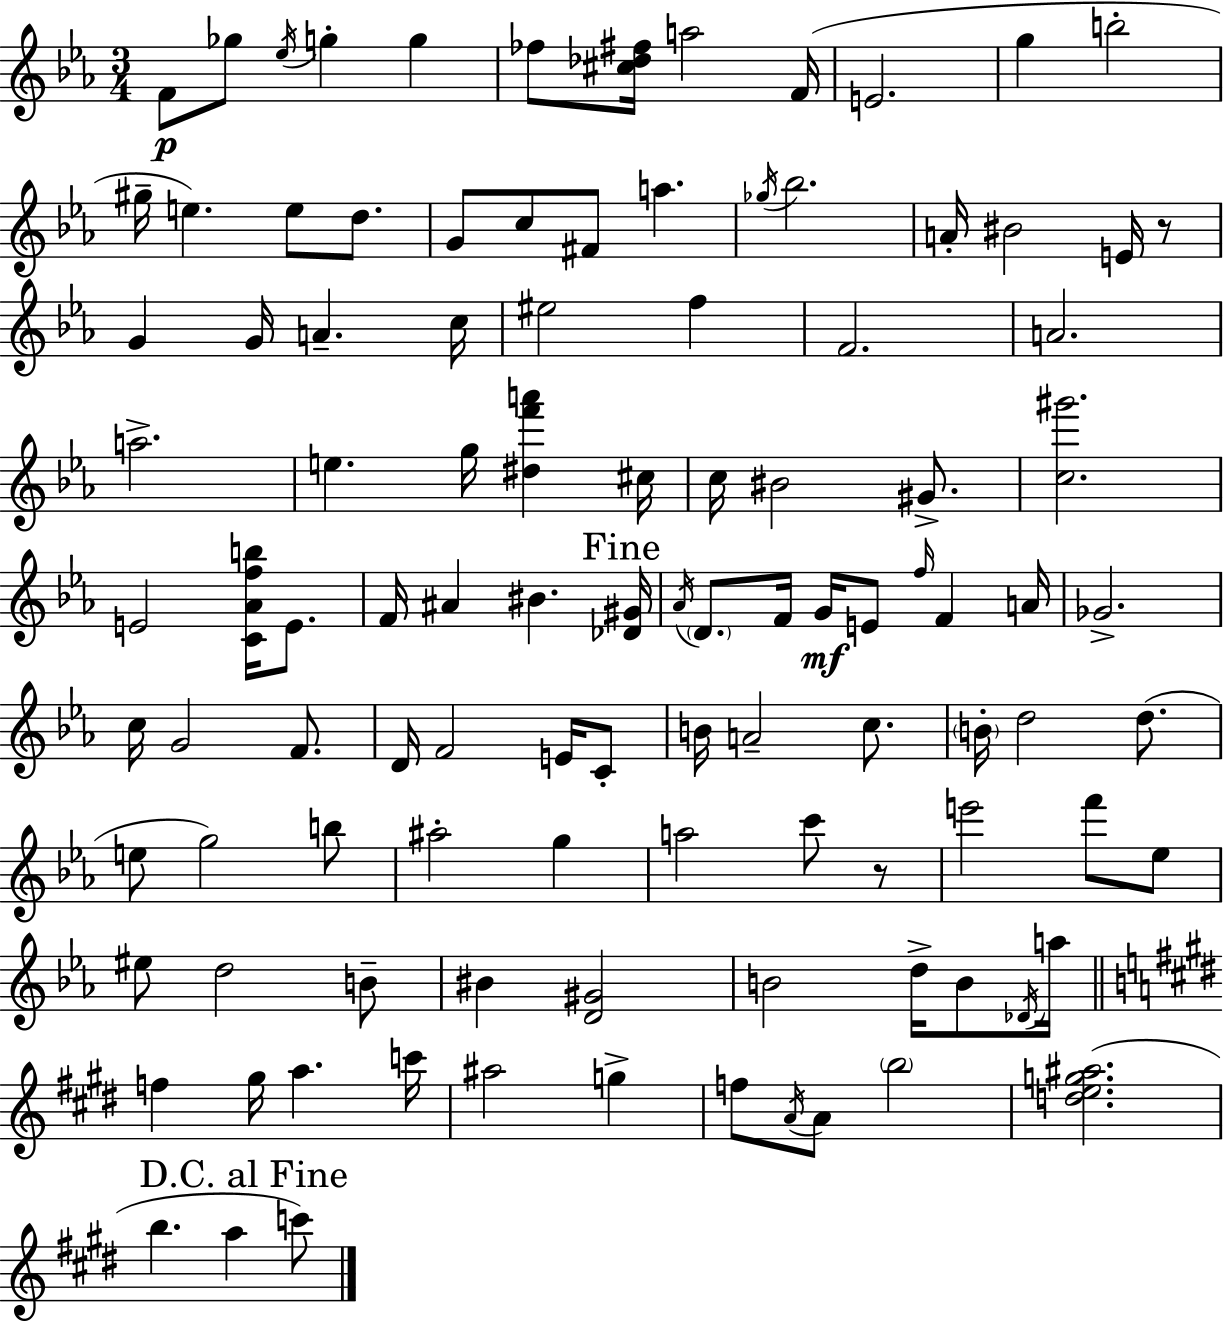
X:1
T:
M:3/4
L:1/8
K:Eb
!p!F _g {/e/2} .=g2 =g2 | _f [^c_d^f]/2 =a4 (=F/2 | =E6 | g2 .=b4 |
!tenuto!^g/2 =e3) =e d3/2 | G c ^F =a3 | {/_g/2} b6 | .=A/2 ^B4 =E/2 z |
G2 G/2 !tenuto!=A3 c/2 | ^e4 f2 | F6 | =A6 |
!accent!=a6 | =e3 g/2 [^df'=a']2 ^c/2 | c/2 ^B4 !accent!^G3/2 | [c^g']6 |
=E4 [CAf=b]/2 =E3/2 | F/2 ^A2 ^B3 [_D^G]/2 "^Fine"| {/A/2} D3/2 F/2 !mf!G/2 =E {f/2} F2 =A/2 | !accent!_G6 |
c/2 G4 F3/2 | D/2 F4 =E/2 .C | =B/2 !tenuto!=A4 c3/2 | .=B/2 d4 (d3/2 |
=e g4) =b | .^a4 g2 | =a4 c' z | =e'4 f' _e |
^e d4 !tenuto!=B | ^B2 [D^G]4 | =B4 !accent!d/2 =B {/_D/2} =a/2 ||
K:E
=f2 g/2 a3 =c'/2 | ^a4 !accent!=g2 | =f {/A/2} A b4 | ([=de=g^a]6 |
b3 a2 =c') "^D.C. al Fine"|]